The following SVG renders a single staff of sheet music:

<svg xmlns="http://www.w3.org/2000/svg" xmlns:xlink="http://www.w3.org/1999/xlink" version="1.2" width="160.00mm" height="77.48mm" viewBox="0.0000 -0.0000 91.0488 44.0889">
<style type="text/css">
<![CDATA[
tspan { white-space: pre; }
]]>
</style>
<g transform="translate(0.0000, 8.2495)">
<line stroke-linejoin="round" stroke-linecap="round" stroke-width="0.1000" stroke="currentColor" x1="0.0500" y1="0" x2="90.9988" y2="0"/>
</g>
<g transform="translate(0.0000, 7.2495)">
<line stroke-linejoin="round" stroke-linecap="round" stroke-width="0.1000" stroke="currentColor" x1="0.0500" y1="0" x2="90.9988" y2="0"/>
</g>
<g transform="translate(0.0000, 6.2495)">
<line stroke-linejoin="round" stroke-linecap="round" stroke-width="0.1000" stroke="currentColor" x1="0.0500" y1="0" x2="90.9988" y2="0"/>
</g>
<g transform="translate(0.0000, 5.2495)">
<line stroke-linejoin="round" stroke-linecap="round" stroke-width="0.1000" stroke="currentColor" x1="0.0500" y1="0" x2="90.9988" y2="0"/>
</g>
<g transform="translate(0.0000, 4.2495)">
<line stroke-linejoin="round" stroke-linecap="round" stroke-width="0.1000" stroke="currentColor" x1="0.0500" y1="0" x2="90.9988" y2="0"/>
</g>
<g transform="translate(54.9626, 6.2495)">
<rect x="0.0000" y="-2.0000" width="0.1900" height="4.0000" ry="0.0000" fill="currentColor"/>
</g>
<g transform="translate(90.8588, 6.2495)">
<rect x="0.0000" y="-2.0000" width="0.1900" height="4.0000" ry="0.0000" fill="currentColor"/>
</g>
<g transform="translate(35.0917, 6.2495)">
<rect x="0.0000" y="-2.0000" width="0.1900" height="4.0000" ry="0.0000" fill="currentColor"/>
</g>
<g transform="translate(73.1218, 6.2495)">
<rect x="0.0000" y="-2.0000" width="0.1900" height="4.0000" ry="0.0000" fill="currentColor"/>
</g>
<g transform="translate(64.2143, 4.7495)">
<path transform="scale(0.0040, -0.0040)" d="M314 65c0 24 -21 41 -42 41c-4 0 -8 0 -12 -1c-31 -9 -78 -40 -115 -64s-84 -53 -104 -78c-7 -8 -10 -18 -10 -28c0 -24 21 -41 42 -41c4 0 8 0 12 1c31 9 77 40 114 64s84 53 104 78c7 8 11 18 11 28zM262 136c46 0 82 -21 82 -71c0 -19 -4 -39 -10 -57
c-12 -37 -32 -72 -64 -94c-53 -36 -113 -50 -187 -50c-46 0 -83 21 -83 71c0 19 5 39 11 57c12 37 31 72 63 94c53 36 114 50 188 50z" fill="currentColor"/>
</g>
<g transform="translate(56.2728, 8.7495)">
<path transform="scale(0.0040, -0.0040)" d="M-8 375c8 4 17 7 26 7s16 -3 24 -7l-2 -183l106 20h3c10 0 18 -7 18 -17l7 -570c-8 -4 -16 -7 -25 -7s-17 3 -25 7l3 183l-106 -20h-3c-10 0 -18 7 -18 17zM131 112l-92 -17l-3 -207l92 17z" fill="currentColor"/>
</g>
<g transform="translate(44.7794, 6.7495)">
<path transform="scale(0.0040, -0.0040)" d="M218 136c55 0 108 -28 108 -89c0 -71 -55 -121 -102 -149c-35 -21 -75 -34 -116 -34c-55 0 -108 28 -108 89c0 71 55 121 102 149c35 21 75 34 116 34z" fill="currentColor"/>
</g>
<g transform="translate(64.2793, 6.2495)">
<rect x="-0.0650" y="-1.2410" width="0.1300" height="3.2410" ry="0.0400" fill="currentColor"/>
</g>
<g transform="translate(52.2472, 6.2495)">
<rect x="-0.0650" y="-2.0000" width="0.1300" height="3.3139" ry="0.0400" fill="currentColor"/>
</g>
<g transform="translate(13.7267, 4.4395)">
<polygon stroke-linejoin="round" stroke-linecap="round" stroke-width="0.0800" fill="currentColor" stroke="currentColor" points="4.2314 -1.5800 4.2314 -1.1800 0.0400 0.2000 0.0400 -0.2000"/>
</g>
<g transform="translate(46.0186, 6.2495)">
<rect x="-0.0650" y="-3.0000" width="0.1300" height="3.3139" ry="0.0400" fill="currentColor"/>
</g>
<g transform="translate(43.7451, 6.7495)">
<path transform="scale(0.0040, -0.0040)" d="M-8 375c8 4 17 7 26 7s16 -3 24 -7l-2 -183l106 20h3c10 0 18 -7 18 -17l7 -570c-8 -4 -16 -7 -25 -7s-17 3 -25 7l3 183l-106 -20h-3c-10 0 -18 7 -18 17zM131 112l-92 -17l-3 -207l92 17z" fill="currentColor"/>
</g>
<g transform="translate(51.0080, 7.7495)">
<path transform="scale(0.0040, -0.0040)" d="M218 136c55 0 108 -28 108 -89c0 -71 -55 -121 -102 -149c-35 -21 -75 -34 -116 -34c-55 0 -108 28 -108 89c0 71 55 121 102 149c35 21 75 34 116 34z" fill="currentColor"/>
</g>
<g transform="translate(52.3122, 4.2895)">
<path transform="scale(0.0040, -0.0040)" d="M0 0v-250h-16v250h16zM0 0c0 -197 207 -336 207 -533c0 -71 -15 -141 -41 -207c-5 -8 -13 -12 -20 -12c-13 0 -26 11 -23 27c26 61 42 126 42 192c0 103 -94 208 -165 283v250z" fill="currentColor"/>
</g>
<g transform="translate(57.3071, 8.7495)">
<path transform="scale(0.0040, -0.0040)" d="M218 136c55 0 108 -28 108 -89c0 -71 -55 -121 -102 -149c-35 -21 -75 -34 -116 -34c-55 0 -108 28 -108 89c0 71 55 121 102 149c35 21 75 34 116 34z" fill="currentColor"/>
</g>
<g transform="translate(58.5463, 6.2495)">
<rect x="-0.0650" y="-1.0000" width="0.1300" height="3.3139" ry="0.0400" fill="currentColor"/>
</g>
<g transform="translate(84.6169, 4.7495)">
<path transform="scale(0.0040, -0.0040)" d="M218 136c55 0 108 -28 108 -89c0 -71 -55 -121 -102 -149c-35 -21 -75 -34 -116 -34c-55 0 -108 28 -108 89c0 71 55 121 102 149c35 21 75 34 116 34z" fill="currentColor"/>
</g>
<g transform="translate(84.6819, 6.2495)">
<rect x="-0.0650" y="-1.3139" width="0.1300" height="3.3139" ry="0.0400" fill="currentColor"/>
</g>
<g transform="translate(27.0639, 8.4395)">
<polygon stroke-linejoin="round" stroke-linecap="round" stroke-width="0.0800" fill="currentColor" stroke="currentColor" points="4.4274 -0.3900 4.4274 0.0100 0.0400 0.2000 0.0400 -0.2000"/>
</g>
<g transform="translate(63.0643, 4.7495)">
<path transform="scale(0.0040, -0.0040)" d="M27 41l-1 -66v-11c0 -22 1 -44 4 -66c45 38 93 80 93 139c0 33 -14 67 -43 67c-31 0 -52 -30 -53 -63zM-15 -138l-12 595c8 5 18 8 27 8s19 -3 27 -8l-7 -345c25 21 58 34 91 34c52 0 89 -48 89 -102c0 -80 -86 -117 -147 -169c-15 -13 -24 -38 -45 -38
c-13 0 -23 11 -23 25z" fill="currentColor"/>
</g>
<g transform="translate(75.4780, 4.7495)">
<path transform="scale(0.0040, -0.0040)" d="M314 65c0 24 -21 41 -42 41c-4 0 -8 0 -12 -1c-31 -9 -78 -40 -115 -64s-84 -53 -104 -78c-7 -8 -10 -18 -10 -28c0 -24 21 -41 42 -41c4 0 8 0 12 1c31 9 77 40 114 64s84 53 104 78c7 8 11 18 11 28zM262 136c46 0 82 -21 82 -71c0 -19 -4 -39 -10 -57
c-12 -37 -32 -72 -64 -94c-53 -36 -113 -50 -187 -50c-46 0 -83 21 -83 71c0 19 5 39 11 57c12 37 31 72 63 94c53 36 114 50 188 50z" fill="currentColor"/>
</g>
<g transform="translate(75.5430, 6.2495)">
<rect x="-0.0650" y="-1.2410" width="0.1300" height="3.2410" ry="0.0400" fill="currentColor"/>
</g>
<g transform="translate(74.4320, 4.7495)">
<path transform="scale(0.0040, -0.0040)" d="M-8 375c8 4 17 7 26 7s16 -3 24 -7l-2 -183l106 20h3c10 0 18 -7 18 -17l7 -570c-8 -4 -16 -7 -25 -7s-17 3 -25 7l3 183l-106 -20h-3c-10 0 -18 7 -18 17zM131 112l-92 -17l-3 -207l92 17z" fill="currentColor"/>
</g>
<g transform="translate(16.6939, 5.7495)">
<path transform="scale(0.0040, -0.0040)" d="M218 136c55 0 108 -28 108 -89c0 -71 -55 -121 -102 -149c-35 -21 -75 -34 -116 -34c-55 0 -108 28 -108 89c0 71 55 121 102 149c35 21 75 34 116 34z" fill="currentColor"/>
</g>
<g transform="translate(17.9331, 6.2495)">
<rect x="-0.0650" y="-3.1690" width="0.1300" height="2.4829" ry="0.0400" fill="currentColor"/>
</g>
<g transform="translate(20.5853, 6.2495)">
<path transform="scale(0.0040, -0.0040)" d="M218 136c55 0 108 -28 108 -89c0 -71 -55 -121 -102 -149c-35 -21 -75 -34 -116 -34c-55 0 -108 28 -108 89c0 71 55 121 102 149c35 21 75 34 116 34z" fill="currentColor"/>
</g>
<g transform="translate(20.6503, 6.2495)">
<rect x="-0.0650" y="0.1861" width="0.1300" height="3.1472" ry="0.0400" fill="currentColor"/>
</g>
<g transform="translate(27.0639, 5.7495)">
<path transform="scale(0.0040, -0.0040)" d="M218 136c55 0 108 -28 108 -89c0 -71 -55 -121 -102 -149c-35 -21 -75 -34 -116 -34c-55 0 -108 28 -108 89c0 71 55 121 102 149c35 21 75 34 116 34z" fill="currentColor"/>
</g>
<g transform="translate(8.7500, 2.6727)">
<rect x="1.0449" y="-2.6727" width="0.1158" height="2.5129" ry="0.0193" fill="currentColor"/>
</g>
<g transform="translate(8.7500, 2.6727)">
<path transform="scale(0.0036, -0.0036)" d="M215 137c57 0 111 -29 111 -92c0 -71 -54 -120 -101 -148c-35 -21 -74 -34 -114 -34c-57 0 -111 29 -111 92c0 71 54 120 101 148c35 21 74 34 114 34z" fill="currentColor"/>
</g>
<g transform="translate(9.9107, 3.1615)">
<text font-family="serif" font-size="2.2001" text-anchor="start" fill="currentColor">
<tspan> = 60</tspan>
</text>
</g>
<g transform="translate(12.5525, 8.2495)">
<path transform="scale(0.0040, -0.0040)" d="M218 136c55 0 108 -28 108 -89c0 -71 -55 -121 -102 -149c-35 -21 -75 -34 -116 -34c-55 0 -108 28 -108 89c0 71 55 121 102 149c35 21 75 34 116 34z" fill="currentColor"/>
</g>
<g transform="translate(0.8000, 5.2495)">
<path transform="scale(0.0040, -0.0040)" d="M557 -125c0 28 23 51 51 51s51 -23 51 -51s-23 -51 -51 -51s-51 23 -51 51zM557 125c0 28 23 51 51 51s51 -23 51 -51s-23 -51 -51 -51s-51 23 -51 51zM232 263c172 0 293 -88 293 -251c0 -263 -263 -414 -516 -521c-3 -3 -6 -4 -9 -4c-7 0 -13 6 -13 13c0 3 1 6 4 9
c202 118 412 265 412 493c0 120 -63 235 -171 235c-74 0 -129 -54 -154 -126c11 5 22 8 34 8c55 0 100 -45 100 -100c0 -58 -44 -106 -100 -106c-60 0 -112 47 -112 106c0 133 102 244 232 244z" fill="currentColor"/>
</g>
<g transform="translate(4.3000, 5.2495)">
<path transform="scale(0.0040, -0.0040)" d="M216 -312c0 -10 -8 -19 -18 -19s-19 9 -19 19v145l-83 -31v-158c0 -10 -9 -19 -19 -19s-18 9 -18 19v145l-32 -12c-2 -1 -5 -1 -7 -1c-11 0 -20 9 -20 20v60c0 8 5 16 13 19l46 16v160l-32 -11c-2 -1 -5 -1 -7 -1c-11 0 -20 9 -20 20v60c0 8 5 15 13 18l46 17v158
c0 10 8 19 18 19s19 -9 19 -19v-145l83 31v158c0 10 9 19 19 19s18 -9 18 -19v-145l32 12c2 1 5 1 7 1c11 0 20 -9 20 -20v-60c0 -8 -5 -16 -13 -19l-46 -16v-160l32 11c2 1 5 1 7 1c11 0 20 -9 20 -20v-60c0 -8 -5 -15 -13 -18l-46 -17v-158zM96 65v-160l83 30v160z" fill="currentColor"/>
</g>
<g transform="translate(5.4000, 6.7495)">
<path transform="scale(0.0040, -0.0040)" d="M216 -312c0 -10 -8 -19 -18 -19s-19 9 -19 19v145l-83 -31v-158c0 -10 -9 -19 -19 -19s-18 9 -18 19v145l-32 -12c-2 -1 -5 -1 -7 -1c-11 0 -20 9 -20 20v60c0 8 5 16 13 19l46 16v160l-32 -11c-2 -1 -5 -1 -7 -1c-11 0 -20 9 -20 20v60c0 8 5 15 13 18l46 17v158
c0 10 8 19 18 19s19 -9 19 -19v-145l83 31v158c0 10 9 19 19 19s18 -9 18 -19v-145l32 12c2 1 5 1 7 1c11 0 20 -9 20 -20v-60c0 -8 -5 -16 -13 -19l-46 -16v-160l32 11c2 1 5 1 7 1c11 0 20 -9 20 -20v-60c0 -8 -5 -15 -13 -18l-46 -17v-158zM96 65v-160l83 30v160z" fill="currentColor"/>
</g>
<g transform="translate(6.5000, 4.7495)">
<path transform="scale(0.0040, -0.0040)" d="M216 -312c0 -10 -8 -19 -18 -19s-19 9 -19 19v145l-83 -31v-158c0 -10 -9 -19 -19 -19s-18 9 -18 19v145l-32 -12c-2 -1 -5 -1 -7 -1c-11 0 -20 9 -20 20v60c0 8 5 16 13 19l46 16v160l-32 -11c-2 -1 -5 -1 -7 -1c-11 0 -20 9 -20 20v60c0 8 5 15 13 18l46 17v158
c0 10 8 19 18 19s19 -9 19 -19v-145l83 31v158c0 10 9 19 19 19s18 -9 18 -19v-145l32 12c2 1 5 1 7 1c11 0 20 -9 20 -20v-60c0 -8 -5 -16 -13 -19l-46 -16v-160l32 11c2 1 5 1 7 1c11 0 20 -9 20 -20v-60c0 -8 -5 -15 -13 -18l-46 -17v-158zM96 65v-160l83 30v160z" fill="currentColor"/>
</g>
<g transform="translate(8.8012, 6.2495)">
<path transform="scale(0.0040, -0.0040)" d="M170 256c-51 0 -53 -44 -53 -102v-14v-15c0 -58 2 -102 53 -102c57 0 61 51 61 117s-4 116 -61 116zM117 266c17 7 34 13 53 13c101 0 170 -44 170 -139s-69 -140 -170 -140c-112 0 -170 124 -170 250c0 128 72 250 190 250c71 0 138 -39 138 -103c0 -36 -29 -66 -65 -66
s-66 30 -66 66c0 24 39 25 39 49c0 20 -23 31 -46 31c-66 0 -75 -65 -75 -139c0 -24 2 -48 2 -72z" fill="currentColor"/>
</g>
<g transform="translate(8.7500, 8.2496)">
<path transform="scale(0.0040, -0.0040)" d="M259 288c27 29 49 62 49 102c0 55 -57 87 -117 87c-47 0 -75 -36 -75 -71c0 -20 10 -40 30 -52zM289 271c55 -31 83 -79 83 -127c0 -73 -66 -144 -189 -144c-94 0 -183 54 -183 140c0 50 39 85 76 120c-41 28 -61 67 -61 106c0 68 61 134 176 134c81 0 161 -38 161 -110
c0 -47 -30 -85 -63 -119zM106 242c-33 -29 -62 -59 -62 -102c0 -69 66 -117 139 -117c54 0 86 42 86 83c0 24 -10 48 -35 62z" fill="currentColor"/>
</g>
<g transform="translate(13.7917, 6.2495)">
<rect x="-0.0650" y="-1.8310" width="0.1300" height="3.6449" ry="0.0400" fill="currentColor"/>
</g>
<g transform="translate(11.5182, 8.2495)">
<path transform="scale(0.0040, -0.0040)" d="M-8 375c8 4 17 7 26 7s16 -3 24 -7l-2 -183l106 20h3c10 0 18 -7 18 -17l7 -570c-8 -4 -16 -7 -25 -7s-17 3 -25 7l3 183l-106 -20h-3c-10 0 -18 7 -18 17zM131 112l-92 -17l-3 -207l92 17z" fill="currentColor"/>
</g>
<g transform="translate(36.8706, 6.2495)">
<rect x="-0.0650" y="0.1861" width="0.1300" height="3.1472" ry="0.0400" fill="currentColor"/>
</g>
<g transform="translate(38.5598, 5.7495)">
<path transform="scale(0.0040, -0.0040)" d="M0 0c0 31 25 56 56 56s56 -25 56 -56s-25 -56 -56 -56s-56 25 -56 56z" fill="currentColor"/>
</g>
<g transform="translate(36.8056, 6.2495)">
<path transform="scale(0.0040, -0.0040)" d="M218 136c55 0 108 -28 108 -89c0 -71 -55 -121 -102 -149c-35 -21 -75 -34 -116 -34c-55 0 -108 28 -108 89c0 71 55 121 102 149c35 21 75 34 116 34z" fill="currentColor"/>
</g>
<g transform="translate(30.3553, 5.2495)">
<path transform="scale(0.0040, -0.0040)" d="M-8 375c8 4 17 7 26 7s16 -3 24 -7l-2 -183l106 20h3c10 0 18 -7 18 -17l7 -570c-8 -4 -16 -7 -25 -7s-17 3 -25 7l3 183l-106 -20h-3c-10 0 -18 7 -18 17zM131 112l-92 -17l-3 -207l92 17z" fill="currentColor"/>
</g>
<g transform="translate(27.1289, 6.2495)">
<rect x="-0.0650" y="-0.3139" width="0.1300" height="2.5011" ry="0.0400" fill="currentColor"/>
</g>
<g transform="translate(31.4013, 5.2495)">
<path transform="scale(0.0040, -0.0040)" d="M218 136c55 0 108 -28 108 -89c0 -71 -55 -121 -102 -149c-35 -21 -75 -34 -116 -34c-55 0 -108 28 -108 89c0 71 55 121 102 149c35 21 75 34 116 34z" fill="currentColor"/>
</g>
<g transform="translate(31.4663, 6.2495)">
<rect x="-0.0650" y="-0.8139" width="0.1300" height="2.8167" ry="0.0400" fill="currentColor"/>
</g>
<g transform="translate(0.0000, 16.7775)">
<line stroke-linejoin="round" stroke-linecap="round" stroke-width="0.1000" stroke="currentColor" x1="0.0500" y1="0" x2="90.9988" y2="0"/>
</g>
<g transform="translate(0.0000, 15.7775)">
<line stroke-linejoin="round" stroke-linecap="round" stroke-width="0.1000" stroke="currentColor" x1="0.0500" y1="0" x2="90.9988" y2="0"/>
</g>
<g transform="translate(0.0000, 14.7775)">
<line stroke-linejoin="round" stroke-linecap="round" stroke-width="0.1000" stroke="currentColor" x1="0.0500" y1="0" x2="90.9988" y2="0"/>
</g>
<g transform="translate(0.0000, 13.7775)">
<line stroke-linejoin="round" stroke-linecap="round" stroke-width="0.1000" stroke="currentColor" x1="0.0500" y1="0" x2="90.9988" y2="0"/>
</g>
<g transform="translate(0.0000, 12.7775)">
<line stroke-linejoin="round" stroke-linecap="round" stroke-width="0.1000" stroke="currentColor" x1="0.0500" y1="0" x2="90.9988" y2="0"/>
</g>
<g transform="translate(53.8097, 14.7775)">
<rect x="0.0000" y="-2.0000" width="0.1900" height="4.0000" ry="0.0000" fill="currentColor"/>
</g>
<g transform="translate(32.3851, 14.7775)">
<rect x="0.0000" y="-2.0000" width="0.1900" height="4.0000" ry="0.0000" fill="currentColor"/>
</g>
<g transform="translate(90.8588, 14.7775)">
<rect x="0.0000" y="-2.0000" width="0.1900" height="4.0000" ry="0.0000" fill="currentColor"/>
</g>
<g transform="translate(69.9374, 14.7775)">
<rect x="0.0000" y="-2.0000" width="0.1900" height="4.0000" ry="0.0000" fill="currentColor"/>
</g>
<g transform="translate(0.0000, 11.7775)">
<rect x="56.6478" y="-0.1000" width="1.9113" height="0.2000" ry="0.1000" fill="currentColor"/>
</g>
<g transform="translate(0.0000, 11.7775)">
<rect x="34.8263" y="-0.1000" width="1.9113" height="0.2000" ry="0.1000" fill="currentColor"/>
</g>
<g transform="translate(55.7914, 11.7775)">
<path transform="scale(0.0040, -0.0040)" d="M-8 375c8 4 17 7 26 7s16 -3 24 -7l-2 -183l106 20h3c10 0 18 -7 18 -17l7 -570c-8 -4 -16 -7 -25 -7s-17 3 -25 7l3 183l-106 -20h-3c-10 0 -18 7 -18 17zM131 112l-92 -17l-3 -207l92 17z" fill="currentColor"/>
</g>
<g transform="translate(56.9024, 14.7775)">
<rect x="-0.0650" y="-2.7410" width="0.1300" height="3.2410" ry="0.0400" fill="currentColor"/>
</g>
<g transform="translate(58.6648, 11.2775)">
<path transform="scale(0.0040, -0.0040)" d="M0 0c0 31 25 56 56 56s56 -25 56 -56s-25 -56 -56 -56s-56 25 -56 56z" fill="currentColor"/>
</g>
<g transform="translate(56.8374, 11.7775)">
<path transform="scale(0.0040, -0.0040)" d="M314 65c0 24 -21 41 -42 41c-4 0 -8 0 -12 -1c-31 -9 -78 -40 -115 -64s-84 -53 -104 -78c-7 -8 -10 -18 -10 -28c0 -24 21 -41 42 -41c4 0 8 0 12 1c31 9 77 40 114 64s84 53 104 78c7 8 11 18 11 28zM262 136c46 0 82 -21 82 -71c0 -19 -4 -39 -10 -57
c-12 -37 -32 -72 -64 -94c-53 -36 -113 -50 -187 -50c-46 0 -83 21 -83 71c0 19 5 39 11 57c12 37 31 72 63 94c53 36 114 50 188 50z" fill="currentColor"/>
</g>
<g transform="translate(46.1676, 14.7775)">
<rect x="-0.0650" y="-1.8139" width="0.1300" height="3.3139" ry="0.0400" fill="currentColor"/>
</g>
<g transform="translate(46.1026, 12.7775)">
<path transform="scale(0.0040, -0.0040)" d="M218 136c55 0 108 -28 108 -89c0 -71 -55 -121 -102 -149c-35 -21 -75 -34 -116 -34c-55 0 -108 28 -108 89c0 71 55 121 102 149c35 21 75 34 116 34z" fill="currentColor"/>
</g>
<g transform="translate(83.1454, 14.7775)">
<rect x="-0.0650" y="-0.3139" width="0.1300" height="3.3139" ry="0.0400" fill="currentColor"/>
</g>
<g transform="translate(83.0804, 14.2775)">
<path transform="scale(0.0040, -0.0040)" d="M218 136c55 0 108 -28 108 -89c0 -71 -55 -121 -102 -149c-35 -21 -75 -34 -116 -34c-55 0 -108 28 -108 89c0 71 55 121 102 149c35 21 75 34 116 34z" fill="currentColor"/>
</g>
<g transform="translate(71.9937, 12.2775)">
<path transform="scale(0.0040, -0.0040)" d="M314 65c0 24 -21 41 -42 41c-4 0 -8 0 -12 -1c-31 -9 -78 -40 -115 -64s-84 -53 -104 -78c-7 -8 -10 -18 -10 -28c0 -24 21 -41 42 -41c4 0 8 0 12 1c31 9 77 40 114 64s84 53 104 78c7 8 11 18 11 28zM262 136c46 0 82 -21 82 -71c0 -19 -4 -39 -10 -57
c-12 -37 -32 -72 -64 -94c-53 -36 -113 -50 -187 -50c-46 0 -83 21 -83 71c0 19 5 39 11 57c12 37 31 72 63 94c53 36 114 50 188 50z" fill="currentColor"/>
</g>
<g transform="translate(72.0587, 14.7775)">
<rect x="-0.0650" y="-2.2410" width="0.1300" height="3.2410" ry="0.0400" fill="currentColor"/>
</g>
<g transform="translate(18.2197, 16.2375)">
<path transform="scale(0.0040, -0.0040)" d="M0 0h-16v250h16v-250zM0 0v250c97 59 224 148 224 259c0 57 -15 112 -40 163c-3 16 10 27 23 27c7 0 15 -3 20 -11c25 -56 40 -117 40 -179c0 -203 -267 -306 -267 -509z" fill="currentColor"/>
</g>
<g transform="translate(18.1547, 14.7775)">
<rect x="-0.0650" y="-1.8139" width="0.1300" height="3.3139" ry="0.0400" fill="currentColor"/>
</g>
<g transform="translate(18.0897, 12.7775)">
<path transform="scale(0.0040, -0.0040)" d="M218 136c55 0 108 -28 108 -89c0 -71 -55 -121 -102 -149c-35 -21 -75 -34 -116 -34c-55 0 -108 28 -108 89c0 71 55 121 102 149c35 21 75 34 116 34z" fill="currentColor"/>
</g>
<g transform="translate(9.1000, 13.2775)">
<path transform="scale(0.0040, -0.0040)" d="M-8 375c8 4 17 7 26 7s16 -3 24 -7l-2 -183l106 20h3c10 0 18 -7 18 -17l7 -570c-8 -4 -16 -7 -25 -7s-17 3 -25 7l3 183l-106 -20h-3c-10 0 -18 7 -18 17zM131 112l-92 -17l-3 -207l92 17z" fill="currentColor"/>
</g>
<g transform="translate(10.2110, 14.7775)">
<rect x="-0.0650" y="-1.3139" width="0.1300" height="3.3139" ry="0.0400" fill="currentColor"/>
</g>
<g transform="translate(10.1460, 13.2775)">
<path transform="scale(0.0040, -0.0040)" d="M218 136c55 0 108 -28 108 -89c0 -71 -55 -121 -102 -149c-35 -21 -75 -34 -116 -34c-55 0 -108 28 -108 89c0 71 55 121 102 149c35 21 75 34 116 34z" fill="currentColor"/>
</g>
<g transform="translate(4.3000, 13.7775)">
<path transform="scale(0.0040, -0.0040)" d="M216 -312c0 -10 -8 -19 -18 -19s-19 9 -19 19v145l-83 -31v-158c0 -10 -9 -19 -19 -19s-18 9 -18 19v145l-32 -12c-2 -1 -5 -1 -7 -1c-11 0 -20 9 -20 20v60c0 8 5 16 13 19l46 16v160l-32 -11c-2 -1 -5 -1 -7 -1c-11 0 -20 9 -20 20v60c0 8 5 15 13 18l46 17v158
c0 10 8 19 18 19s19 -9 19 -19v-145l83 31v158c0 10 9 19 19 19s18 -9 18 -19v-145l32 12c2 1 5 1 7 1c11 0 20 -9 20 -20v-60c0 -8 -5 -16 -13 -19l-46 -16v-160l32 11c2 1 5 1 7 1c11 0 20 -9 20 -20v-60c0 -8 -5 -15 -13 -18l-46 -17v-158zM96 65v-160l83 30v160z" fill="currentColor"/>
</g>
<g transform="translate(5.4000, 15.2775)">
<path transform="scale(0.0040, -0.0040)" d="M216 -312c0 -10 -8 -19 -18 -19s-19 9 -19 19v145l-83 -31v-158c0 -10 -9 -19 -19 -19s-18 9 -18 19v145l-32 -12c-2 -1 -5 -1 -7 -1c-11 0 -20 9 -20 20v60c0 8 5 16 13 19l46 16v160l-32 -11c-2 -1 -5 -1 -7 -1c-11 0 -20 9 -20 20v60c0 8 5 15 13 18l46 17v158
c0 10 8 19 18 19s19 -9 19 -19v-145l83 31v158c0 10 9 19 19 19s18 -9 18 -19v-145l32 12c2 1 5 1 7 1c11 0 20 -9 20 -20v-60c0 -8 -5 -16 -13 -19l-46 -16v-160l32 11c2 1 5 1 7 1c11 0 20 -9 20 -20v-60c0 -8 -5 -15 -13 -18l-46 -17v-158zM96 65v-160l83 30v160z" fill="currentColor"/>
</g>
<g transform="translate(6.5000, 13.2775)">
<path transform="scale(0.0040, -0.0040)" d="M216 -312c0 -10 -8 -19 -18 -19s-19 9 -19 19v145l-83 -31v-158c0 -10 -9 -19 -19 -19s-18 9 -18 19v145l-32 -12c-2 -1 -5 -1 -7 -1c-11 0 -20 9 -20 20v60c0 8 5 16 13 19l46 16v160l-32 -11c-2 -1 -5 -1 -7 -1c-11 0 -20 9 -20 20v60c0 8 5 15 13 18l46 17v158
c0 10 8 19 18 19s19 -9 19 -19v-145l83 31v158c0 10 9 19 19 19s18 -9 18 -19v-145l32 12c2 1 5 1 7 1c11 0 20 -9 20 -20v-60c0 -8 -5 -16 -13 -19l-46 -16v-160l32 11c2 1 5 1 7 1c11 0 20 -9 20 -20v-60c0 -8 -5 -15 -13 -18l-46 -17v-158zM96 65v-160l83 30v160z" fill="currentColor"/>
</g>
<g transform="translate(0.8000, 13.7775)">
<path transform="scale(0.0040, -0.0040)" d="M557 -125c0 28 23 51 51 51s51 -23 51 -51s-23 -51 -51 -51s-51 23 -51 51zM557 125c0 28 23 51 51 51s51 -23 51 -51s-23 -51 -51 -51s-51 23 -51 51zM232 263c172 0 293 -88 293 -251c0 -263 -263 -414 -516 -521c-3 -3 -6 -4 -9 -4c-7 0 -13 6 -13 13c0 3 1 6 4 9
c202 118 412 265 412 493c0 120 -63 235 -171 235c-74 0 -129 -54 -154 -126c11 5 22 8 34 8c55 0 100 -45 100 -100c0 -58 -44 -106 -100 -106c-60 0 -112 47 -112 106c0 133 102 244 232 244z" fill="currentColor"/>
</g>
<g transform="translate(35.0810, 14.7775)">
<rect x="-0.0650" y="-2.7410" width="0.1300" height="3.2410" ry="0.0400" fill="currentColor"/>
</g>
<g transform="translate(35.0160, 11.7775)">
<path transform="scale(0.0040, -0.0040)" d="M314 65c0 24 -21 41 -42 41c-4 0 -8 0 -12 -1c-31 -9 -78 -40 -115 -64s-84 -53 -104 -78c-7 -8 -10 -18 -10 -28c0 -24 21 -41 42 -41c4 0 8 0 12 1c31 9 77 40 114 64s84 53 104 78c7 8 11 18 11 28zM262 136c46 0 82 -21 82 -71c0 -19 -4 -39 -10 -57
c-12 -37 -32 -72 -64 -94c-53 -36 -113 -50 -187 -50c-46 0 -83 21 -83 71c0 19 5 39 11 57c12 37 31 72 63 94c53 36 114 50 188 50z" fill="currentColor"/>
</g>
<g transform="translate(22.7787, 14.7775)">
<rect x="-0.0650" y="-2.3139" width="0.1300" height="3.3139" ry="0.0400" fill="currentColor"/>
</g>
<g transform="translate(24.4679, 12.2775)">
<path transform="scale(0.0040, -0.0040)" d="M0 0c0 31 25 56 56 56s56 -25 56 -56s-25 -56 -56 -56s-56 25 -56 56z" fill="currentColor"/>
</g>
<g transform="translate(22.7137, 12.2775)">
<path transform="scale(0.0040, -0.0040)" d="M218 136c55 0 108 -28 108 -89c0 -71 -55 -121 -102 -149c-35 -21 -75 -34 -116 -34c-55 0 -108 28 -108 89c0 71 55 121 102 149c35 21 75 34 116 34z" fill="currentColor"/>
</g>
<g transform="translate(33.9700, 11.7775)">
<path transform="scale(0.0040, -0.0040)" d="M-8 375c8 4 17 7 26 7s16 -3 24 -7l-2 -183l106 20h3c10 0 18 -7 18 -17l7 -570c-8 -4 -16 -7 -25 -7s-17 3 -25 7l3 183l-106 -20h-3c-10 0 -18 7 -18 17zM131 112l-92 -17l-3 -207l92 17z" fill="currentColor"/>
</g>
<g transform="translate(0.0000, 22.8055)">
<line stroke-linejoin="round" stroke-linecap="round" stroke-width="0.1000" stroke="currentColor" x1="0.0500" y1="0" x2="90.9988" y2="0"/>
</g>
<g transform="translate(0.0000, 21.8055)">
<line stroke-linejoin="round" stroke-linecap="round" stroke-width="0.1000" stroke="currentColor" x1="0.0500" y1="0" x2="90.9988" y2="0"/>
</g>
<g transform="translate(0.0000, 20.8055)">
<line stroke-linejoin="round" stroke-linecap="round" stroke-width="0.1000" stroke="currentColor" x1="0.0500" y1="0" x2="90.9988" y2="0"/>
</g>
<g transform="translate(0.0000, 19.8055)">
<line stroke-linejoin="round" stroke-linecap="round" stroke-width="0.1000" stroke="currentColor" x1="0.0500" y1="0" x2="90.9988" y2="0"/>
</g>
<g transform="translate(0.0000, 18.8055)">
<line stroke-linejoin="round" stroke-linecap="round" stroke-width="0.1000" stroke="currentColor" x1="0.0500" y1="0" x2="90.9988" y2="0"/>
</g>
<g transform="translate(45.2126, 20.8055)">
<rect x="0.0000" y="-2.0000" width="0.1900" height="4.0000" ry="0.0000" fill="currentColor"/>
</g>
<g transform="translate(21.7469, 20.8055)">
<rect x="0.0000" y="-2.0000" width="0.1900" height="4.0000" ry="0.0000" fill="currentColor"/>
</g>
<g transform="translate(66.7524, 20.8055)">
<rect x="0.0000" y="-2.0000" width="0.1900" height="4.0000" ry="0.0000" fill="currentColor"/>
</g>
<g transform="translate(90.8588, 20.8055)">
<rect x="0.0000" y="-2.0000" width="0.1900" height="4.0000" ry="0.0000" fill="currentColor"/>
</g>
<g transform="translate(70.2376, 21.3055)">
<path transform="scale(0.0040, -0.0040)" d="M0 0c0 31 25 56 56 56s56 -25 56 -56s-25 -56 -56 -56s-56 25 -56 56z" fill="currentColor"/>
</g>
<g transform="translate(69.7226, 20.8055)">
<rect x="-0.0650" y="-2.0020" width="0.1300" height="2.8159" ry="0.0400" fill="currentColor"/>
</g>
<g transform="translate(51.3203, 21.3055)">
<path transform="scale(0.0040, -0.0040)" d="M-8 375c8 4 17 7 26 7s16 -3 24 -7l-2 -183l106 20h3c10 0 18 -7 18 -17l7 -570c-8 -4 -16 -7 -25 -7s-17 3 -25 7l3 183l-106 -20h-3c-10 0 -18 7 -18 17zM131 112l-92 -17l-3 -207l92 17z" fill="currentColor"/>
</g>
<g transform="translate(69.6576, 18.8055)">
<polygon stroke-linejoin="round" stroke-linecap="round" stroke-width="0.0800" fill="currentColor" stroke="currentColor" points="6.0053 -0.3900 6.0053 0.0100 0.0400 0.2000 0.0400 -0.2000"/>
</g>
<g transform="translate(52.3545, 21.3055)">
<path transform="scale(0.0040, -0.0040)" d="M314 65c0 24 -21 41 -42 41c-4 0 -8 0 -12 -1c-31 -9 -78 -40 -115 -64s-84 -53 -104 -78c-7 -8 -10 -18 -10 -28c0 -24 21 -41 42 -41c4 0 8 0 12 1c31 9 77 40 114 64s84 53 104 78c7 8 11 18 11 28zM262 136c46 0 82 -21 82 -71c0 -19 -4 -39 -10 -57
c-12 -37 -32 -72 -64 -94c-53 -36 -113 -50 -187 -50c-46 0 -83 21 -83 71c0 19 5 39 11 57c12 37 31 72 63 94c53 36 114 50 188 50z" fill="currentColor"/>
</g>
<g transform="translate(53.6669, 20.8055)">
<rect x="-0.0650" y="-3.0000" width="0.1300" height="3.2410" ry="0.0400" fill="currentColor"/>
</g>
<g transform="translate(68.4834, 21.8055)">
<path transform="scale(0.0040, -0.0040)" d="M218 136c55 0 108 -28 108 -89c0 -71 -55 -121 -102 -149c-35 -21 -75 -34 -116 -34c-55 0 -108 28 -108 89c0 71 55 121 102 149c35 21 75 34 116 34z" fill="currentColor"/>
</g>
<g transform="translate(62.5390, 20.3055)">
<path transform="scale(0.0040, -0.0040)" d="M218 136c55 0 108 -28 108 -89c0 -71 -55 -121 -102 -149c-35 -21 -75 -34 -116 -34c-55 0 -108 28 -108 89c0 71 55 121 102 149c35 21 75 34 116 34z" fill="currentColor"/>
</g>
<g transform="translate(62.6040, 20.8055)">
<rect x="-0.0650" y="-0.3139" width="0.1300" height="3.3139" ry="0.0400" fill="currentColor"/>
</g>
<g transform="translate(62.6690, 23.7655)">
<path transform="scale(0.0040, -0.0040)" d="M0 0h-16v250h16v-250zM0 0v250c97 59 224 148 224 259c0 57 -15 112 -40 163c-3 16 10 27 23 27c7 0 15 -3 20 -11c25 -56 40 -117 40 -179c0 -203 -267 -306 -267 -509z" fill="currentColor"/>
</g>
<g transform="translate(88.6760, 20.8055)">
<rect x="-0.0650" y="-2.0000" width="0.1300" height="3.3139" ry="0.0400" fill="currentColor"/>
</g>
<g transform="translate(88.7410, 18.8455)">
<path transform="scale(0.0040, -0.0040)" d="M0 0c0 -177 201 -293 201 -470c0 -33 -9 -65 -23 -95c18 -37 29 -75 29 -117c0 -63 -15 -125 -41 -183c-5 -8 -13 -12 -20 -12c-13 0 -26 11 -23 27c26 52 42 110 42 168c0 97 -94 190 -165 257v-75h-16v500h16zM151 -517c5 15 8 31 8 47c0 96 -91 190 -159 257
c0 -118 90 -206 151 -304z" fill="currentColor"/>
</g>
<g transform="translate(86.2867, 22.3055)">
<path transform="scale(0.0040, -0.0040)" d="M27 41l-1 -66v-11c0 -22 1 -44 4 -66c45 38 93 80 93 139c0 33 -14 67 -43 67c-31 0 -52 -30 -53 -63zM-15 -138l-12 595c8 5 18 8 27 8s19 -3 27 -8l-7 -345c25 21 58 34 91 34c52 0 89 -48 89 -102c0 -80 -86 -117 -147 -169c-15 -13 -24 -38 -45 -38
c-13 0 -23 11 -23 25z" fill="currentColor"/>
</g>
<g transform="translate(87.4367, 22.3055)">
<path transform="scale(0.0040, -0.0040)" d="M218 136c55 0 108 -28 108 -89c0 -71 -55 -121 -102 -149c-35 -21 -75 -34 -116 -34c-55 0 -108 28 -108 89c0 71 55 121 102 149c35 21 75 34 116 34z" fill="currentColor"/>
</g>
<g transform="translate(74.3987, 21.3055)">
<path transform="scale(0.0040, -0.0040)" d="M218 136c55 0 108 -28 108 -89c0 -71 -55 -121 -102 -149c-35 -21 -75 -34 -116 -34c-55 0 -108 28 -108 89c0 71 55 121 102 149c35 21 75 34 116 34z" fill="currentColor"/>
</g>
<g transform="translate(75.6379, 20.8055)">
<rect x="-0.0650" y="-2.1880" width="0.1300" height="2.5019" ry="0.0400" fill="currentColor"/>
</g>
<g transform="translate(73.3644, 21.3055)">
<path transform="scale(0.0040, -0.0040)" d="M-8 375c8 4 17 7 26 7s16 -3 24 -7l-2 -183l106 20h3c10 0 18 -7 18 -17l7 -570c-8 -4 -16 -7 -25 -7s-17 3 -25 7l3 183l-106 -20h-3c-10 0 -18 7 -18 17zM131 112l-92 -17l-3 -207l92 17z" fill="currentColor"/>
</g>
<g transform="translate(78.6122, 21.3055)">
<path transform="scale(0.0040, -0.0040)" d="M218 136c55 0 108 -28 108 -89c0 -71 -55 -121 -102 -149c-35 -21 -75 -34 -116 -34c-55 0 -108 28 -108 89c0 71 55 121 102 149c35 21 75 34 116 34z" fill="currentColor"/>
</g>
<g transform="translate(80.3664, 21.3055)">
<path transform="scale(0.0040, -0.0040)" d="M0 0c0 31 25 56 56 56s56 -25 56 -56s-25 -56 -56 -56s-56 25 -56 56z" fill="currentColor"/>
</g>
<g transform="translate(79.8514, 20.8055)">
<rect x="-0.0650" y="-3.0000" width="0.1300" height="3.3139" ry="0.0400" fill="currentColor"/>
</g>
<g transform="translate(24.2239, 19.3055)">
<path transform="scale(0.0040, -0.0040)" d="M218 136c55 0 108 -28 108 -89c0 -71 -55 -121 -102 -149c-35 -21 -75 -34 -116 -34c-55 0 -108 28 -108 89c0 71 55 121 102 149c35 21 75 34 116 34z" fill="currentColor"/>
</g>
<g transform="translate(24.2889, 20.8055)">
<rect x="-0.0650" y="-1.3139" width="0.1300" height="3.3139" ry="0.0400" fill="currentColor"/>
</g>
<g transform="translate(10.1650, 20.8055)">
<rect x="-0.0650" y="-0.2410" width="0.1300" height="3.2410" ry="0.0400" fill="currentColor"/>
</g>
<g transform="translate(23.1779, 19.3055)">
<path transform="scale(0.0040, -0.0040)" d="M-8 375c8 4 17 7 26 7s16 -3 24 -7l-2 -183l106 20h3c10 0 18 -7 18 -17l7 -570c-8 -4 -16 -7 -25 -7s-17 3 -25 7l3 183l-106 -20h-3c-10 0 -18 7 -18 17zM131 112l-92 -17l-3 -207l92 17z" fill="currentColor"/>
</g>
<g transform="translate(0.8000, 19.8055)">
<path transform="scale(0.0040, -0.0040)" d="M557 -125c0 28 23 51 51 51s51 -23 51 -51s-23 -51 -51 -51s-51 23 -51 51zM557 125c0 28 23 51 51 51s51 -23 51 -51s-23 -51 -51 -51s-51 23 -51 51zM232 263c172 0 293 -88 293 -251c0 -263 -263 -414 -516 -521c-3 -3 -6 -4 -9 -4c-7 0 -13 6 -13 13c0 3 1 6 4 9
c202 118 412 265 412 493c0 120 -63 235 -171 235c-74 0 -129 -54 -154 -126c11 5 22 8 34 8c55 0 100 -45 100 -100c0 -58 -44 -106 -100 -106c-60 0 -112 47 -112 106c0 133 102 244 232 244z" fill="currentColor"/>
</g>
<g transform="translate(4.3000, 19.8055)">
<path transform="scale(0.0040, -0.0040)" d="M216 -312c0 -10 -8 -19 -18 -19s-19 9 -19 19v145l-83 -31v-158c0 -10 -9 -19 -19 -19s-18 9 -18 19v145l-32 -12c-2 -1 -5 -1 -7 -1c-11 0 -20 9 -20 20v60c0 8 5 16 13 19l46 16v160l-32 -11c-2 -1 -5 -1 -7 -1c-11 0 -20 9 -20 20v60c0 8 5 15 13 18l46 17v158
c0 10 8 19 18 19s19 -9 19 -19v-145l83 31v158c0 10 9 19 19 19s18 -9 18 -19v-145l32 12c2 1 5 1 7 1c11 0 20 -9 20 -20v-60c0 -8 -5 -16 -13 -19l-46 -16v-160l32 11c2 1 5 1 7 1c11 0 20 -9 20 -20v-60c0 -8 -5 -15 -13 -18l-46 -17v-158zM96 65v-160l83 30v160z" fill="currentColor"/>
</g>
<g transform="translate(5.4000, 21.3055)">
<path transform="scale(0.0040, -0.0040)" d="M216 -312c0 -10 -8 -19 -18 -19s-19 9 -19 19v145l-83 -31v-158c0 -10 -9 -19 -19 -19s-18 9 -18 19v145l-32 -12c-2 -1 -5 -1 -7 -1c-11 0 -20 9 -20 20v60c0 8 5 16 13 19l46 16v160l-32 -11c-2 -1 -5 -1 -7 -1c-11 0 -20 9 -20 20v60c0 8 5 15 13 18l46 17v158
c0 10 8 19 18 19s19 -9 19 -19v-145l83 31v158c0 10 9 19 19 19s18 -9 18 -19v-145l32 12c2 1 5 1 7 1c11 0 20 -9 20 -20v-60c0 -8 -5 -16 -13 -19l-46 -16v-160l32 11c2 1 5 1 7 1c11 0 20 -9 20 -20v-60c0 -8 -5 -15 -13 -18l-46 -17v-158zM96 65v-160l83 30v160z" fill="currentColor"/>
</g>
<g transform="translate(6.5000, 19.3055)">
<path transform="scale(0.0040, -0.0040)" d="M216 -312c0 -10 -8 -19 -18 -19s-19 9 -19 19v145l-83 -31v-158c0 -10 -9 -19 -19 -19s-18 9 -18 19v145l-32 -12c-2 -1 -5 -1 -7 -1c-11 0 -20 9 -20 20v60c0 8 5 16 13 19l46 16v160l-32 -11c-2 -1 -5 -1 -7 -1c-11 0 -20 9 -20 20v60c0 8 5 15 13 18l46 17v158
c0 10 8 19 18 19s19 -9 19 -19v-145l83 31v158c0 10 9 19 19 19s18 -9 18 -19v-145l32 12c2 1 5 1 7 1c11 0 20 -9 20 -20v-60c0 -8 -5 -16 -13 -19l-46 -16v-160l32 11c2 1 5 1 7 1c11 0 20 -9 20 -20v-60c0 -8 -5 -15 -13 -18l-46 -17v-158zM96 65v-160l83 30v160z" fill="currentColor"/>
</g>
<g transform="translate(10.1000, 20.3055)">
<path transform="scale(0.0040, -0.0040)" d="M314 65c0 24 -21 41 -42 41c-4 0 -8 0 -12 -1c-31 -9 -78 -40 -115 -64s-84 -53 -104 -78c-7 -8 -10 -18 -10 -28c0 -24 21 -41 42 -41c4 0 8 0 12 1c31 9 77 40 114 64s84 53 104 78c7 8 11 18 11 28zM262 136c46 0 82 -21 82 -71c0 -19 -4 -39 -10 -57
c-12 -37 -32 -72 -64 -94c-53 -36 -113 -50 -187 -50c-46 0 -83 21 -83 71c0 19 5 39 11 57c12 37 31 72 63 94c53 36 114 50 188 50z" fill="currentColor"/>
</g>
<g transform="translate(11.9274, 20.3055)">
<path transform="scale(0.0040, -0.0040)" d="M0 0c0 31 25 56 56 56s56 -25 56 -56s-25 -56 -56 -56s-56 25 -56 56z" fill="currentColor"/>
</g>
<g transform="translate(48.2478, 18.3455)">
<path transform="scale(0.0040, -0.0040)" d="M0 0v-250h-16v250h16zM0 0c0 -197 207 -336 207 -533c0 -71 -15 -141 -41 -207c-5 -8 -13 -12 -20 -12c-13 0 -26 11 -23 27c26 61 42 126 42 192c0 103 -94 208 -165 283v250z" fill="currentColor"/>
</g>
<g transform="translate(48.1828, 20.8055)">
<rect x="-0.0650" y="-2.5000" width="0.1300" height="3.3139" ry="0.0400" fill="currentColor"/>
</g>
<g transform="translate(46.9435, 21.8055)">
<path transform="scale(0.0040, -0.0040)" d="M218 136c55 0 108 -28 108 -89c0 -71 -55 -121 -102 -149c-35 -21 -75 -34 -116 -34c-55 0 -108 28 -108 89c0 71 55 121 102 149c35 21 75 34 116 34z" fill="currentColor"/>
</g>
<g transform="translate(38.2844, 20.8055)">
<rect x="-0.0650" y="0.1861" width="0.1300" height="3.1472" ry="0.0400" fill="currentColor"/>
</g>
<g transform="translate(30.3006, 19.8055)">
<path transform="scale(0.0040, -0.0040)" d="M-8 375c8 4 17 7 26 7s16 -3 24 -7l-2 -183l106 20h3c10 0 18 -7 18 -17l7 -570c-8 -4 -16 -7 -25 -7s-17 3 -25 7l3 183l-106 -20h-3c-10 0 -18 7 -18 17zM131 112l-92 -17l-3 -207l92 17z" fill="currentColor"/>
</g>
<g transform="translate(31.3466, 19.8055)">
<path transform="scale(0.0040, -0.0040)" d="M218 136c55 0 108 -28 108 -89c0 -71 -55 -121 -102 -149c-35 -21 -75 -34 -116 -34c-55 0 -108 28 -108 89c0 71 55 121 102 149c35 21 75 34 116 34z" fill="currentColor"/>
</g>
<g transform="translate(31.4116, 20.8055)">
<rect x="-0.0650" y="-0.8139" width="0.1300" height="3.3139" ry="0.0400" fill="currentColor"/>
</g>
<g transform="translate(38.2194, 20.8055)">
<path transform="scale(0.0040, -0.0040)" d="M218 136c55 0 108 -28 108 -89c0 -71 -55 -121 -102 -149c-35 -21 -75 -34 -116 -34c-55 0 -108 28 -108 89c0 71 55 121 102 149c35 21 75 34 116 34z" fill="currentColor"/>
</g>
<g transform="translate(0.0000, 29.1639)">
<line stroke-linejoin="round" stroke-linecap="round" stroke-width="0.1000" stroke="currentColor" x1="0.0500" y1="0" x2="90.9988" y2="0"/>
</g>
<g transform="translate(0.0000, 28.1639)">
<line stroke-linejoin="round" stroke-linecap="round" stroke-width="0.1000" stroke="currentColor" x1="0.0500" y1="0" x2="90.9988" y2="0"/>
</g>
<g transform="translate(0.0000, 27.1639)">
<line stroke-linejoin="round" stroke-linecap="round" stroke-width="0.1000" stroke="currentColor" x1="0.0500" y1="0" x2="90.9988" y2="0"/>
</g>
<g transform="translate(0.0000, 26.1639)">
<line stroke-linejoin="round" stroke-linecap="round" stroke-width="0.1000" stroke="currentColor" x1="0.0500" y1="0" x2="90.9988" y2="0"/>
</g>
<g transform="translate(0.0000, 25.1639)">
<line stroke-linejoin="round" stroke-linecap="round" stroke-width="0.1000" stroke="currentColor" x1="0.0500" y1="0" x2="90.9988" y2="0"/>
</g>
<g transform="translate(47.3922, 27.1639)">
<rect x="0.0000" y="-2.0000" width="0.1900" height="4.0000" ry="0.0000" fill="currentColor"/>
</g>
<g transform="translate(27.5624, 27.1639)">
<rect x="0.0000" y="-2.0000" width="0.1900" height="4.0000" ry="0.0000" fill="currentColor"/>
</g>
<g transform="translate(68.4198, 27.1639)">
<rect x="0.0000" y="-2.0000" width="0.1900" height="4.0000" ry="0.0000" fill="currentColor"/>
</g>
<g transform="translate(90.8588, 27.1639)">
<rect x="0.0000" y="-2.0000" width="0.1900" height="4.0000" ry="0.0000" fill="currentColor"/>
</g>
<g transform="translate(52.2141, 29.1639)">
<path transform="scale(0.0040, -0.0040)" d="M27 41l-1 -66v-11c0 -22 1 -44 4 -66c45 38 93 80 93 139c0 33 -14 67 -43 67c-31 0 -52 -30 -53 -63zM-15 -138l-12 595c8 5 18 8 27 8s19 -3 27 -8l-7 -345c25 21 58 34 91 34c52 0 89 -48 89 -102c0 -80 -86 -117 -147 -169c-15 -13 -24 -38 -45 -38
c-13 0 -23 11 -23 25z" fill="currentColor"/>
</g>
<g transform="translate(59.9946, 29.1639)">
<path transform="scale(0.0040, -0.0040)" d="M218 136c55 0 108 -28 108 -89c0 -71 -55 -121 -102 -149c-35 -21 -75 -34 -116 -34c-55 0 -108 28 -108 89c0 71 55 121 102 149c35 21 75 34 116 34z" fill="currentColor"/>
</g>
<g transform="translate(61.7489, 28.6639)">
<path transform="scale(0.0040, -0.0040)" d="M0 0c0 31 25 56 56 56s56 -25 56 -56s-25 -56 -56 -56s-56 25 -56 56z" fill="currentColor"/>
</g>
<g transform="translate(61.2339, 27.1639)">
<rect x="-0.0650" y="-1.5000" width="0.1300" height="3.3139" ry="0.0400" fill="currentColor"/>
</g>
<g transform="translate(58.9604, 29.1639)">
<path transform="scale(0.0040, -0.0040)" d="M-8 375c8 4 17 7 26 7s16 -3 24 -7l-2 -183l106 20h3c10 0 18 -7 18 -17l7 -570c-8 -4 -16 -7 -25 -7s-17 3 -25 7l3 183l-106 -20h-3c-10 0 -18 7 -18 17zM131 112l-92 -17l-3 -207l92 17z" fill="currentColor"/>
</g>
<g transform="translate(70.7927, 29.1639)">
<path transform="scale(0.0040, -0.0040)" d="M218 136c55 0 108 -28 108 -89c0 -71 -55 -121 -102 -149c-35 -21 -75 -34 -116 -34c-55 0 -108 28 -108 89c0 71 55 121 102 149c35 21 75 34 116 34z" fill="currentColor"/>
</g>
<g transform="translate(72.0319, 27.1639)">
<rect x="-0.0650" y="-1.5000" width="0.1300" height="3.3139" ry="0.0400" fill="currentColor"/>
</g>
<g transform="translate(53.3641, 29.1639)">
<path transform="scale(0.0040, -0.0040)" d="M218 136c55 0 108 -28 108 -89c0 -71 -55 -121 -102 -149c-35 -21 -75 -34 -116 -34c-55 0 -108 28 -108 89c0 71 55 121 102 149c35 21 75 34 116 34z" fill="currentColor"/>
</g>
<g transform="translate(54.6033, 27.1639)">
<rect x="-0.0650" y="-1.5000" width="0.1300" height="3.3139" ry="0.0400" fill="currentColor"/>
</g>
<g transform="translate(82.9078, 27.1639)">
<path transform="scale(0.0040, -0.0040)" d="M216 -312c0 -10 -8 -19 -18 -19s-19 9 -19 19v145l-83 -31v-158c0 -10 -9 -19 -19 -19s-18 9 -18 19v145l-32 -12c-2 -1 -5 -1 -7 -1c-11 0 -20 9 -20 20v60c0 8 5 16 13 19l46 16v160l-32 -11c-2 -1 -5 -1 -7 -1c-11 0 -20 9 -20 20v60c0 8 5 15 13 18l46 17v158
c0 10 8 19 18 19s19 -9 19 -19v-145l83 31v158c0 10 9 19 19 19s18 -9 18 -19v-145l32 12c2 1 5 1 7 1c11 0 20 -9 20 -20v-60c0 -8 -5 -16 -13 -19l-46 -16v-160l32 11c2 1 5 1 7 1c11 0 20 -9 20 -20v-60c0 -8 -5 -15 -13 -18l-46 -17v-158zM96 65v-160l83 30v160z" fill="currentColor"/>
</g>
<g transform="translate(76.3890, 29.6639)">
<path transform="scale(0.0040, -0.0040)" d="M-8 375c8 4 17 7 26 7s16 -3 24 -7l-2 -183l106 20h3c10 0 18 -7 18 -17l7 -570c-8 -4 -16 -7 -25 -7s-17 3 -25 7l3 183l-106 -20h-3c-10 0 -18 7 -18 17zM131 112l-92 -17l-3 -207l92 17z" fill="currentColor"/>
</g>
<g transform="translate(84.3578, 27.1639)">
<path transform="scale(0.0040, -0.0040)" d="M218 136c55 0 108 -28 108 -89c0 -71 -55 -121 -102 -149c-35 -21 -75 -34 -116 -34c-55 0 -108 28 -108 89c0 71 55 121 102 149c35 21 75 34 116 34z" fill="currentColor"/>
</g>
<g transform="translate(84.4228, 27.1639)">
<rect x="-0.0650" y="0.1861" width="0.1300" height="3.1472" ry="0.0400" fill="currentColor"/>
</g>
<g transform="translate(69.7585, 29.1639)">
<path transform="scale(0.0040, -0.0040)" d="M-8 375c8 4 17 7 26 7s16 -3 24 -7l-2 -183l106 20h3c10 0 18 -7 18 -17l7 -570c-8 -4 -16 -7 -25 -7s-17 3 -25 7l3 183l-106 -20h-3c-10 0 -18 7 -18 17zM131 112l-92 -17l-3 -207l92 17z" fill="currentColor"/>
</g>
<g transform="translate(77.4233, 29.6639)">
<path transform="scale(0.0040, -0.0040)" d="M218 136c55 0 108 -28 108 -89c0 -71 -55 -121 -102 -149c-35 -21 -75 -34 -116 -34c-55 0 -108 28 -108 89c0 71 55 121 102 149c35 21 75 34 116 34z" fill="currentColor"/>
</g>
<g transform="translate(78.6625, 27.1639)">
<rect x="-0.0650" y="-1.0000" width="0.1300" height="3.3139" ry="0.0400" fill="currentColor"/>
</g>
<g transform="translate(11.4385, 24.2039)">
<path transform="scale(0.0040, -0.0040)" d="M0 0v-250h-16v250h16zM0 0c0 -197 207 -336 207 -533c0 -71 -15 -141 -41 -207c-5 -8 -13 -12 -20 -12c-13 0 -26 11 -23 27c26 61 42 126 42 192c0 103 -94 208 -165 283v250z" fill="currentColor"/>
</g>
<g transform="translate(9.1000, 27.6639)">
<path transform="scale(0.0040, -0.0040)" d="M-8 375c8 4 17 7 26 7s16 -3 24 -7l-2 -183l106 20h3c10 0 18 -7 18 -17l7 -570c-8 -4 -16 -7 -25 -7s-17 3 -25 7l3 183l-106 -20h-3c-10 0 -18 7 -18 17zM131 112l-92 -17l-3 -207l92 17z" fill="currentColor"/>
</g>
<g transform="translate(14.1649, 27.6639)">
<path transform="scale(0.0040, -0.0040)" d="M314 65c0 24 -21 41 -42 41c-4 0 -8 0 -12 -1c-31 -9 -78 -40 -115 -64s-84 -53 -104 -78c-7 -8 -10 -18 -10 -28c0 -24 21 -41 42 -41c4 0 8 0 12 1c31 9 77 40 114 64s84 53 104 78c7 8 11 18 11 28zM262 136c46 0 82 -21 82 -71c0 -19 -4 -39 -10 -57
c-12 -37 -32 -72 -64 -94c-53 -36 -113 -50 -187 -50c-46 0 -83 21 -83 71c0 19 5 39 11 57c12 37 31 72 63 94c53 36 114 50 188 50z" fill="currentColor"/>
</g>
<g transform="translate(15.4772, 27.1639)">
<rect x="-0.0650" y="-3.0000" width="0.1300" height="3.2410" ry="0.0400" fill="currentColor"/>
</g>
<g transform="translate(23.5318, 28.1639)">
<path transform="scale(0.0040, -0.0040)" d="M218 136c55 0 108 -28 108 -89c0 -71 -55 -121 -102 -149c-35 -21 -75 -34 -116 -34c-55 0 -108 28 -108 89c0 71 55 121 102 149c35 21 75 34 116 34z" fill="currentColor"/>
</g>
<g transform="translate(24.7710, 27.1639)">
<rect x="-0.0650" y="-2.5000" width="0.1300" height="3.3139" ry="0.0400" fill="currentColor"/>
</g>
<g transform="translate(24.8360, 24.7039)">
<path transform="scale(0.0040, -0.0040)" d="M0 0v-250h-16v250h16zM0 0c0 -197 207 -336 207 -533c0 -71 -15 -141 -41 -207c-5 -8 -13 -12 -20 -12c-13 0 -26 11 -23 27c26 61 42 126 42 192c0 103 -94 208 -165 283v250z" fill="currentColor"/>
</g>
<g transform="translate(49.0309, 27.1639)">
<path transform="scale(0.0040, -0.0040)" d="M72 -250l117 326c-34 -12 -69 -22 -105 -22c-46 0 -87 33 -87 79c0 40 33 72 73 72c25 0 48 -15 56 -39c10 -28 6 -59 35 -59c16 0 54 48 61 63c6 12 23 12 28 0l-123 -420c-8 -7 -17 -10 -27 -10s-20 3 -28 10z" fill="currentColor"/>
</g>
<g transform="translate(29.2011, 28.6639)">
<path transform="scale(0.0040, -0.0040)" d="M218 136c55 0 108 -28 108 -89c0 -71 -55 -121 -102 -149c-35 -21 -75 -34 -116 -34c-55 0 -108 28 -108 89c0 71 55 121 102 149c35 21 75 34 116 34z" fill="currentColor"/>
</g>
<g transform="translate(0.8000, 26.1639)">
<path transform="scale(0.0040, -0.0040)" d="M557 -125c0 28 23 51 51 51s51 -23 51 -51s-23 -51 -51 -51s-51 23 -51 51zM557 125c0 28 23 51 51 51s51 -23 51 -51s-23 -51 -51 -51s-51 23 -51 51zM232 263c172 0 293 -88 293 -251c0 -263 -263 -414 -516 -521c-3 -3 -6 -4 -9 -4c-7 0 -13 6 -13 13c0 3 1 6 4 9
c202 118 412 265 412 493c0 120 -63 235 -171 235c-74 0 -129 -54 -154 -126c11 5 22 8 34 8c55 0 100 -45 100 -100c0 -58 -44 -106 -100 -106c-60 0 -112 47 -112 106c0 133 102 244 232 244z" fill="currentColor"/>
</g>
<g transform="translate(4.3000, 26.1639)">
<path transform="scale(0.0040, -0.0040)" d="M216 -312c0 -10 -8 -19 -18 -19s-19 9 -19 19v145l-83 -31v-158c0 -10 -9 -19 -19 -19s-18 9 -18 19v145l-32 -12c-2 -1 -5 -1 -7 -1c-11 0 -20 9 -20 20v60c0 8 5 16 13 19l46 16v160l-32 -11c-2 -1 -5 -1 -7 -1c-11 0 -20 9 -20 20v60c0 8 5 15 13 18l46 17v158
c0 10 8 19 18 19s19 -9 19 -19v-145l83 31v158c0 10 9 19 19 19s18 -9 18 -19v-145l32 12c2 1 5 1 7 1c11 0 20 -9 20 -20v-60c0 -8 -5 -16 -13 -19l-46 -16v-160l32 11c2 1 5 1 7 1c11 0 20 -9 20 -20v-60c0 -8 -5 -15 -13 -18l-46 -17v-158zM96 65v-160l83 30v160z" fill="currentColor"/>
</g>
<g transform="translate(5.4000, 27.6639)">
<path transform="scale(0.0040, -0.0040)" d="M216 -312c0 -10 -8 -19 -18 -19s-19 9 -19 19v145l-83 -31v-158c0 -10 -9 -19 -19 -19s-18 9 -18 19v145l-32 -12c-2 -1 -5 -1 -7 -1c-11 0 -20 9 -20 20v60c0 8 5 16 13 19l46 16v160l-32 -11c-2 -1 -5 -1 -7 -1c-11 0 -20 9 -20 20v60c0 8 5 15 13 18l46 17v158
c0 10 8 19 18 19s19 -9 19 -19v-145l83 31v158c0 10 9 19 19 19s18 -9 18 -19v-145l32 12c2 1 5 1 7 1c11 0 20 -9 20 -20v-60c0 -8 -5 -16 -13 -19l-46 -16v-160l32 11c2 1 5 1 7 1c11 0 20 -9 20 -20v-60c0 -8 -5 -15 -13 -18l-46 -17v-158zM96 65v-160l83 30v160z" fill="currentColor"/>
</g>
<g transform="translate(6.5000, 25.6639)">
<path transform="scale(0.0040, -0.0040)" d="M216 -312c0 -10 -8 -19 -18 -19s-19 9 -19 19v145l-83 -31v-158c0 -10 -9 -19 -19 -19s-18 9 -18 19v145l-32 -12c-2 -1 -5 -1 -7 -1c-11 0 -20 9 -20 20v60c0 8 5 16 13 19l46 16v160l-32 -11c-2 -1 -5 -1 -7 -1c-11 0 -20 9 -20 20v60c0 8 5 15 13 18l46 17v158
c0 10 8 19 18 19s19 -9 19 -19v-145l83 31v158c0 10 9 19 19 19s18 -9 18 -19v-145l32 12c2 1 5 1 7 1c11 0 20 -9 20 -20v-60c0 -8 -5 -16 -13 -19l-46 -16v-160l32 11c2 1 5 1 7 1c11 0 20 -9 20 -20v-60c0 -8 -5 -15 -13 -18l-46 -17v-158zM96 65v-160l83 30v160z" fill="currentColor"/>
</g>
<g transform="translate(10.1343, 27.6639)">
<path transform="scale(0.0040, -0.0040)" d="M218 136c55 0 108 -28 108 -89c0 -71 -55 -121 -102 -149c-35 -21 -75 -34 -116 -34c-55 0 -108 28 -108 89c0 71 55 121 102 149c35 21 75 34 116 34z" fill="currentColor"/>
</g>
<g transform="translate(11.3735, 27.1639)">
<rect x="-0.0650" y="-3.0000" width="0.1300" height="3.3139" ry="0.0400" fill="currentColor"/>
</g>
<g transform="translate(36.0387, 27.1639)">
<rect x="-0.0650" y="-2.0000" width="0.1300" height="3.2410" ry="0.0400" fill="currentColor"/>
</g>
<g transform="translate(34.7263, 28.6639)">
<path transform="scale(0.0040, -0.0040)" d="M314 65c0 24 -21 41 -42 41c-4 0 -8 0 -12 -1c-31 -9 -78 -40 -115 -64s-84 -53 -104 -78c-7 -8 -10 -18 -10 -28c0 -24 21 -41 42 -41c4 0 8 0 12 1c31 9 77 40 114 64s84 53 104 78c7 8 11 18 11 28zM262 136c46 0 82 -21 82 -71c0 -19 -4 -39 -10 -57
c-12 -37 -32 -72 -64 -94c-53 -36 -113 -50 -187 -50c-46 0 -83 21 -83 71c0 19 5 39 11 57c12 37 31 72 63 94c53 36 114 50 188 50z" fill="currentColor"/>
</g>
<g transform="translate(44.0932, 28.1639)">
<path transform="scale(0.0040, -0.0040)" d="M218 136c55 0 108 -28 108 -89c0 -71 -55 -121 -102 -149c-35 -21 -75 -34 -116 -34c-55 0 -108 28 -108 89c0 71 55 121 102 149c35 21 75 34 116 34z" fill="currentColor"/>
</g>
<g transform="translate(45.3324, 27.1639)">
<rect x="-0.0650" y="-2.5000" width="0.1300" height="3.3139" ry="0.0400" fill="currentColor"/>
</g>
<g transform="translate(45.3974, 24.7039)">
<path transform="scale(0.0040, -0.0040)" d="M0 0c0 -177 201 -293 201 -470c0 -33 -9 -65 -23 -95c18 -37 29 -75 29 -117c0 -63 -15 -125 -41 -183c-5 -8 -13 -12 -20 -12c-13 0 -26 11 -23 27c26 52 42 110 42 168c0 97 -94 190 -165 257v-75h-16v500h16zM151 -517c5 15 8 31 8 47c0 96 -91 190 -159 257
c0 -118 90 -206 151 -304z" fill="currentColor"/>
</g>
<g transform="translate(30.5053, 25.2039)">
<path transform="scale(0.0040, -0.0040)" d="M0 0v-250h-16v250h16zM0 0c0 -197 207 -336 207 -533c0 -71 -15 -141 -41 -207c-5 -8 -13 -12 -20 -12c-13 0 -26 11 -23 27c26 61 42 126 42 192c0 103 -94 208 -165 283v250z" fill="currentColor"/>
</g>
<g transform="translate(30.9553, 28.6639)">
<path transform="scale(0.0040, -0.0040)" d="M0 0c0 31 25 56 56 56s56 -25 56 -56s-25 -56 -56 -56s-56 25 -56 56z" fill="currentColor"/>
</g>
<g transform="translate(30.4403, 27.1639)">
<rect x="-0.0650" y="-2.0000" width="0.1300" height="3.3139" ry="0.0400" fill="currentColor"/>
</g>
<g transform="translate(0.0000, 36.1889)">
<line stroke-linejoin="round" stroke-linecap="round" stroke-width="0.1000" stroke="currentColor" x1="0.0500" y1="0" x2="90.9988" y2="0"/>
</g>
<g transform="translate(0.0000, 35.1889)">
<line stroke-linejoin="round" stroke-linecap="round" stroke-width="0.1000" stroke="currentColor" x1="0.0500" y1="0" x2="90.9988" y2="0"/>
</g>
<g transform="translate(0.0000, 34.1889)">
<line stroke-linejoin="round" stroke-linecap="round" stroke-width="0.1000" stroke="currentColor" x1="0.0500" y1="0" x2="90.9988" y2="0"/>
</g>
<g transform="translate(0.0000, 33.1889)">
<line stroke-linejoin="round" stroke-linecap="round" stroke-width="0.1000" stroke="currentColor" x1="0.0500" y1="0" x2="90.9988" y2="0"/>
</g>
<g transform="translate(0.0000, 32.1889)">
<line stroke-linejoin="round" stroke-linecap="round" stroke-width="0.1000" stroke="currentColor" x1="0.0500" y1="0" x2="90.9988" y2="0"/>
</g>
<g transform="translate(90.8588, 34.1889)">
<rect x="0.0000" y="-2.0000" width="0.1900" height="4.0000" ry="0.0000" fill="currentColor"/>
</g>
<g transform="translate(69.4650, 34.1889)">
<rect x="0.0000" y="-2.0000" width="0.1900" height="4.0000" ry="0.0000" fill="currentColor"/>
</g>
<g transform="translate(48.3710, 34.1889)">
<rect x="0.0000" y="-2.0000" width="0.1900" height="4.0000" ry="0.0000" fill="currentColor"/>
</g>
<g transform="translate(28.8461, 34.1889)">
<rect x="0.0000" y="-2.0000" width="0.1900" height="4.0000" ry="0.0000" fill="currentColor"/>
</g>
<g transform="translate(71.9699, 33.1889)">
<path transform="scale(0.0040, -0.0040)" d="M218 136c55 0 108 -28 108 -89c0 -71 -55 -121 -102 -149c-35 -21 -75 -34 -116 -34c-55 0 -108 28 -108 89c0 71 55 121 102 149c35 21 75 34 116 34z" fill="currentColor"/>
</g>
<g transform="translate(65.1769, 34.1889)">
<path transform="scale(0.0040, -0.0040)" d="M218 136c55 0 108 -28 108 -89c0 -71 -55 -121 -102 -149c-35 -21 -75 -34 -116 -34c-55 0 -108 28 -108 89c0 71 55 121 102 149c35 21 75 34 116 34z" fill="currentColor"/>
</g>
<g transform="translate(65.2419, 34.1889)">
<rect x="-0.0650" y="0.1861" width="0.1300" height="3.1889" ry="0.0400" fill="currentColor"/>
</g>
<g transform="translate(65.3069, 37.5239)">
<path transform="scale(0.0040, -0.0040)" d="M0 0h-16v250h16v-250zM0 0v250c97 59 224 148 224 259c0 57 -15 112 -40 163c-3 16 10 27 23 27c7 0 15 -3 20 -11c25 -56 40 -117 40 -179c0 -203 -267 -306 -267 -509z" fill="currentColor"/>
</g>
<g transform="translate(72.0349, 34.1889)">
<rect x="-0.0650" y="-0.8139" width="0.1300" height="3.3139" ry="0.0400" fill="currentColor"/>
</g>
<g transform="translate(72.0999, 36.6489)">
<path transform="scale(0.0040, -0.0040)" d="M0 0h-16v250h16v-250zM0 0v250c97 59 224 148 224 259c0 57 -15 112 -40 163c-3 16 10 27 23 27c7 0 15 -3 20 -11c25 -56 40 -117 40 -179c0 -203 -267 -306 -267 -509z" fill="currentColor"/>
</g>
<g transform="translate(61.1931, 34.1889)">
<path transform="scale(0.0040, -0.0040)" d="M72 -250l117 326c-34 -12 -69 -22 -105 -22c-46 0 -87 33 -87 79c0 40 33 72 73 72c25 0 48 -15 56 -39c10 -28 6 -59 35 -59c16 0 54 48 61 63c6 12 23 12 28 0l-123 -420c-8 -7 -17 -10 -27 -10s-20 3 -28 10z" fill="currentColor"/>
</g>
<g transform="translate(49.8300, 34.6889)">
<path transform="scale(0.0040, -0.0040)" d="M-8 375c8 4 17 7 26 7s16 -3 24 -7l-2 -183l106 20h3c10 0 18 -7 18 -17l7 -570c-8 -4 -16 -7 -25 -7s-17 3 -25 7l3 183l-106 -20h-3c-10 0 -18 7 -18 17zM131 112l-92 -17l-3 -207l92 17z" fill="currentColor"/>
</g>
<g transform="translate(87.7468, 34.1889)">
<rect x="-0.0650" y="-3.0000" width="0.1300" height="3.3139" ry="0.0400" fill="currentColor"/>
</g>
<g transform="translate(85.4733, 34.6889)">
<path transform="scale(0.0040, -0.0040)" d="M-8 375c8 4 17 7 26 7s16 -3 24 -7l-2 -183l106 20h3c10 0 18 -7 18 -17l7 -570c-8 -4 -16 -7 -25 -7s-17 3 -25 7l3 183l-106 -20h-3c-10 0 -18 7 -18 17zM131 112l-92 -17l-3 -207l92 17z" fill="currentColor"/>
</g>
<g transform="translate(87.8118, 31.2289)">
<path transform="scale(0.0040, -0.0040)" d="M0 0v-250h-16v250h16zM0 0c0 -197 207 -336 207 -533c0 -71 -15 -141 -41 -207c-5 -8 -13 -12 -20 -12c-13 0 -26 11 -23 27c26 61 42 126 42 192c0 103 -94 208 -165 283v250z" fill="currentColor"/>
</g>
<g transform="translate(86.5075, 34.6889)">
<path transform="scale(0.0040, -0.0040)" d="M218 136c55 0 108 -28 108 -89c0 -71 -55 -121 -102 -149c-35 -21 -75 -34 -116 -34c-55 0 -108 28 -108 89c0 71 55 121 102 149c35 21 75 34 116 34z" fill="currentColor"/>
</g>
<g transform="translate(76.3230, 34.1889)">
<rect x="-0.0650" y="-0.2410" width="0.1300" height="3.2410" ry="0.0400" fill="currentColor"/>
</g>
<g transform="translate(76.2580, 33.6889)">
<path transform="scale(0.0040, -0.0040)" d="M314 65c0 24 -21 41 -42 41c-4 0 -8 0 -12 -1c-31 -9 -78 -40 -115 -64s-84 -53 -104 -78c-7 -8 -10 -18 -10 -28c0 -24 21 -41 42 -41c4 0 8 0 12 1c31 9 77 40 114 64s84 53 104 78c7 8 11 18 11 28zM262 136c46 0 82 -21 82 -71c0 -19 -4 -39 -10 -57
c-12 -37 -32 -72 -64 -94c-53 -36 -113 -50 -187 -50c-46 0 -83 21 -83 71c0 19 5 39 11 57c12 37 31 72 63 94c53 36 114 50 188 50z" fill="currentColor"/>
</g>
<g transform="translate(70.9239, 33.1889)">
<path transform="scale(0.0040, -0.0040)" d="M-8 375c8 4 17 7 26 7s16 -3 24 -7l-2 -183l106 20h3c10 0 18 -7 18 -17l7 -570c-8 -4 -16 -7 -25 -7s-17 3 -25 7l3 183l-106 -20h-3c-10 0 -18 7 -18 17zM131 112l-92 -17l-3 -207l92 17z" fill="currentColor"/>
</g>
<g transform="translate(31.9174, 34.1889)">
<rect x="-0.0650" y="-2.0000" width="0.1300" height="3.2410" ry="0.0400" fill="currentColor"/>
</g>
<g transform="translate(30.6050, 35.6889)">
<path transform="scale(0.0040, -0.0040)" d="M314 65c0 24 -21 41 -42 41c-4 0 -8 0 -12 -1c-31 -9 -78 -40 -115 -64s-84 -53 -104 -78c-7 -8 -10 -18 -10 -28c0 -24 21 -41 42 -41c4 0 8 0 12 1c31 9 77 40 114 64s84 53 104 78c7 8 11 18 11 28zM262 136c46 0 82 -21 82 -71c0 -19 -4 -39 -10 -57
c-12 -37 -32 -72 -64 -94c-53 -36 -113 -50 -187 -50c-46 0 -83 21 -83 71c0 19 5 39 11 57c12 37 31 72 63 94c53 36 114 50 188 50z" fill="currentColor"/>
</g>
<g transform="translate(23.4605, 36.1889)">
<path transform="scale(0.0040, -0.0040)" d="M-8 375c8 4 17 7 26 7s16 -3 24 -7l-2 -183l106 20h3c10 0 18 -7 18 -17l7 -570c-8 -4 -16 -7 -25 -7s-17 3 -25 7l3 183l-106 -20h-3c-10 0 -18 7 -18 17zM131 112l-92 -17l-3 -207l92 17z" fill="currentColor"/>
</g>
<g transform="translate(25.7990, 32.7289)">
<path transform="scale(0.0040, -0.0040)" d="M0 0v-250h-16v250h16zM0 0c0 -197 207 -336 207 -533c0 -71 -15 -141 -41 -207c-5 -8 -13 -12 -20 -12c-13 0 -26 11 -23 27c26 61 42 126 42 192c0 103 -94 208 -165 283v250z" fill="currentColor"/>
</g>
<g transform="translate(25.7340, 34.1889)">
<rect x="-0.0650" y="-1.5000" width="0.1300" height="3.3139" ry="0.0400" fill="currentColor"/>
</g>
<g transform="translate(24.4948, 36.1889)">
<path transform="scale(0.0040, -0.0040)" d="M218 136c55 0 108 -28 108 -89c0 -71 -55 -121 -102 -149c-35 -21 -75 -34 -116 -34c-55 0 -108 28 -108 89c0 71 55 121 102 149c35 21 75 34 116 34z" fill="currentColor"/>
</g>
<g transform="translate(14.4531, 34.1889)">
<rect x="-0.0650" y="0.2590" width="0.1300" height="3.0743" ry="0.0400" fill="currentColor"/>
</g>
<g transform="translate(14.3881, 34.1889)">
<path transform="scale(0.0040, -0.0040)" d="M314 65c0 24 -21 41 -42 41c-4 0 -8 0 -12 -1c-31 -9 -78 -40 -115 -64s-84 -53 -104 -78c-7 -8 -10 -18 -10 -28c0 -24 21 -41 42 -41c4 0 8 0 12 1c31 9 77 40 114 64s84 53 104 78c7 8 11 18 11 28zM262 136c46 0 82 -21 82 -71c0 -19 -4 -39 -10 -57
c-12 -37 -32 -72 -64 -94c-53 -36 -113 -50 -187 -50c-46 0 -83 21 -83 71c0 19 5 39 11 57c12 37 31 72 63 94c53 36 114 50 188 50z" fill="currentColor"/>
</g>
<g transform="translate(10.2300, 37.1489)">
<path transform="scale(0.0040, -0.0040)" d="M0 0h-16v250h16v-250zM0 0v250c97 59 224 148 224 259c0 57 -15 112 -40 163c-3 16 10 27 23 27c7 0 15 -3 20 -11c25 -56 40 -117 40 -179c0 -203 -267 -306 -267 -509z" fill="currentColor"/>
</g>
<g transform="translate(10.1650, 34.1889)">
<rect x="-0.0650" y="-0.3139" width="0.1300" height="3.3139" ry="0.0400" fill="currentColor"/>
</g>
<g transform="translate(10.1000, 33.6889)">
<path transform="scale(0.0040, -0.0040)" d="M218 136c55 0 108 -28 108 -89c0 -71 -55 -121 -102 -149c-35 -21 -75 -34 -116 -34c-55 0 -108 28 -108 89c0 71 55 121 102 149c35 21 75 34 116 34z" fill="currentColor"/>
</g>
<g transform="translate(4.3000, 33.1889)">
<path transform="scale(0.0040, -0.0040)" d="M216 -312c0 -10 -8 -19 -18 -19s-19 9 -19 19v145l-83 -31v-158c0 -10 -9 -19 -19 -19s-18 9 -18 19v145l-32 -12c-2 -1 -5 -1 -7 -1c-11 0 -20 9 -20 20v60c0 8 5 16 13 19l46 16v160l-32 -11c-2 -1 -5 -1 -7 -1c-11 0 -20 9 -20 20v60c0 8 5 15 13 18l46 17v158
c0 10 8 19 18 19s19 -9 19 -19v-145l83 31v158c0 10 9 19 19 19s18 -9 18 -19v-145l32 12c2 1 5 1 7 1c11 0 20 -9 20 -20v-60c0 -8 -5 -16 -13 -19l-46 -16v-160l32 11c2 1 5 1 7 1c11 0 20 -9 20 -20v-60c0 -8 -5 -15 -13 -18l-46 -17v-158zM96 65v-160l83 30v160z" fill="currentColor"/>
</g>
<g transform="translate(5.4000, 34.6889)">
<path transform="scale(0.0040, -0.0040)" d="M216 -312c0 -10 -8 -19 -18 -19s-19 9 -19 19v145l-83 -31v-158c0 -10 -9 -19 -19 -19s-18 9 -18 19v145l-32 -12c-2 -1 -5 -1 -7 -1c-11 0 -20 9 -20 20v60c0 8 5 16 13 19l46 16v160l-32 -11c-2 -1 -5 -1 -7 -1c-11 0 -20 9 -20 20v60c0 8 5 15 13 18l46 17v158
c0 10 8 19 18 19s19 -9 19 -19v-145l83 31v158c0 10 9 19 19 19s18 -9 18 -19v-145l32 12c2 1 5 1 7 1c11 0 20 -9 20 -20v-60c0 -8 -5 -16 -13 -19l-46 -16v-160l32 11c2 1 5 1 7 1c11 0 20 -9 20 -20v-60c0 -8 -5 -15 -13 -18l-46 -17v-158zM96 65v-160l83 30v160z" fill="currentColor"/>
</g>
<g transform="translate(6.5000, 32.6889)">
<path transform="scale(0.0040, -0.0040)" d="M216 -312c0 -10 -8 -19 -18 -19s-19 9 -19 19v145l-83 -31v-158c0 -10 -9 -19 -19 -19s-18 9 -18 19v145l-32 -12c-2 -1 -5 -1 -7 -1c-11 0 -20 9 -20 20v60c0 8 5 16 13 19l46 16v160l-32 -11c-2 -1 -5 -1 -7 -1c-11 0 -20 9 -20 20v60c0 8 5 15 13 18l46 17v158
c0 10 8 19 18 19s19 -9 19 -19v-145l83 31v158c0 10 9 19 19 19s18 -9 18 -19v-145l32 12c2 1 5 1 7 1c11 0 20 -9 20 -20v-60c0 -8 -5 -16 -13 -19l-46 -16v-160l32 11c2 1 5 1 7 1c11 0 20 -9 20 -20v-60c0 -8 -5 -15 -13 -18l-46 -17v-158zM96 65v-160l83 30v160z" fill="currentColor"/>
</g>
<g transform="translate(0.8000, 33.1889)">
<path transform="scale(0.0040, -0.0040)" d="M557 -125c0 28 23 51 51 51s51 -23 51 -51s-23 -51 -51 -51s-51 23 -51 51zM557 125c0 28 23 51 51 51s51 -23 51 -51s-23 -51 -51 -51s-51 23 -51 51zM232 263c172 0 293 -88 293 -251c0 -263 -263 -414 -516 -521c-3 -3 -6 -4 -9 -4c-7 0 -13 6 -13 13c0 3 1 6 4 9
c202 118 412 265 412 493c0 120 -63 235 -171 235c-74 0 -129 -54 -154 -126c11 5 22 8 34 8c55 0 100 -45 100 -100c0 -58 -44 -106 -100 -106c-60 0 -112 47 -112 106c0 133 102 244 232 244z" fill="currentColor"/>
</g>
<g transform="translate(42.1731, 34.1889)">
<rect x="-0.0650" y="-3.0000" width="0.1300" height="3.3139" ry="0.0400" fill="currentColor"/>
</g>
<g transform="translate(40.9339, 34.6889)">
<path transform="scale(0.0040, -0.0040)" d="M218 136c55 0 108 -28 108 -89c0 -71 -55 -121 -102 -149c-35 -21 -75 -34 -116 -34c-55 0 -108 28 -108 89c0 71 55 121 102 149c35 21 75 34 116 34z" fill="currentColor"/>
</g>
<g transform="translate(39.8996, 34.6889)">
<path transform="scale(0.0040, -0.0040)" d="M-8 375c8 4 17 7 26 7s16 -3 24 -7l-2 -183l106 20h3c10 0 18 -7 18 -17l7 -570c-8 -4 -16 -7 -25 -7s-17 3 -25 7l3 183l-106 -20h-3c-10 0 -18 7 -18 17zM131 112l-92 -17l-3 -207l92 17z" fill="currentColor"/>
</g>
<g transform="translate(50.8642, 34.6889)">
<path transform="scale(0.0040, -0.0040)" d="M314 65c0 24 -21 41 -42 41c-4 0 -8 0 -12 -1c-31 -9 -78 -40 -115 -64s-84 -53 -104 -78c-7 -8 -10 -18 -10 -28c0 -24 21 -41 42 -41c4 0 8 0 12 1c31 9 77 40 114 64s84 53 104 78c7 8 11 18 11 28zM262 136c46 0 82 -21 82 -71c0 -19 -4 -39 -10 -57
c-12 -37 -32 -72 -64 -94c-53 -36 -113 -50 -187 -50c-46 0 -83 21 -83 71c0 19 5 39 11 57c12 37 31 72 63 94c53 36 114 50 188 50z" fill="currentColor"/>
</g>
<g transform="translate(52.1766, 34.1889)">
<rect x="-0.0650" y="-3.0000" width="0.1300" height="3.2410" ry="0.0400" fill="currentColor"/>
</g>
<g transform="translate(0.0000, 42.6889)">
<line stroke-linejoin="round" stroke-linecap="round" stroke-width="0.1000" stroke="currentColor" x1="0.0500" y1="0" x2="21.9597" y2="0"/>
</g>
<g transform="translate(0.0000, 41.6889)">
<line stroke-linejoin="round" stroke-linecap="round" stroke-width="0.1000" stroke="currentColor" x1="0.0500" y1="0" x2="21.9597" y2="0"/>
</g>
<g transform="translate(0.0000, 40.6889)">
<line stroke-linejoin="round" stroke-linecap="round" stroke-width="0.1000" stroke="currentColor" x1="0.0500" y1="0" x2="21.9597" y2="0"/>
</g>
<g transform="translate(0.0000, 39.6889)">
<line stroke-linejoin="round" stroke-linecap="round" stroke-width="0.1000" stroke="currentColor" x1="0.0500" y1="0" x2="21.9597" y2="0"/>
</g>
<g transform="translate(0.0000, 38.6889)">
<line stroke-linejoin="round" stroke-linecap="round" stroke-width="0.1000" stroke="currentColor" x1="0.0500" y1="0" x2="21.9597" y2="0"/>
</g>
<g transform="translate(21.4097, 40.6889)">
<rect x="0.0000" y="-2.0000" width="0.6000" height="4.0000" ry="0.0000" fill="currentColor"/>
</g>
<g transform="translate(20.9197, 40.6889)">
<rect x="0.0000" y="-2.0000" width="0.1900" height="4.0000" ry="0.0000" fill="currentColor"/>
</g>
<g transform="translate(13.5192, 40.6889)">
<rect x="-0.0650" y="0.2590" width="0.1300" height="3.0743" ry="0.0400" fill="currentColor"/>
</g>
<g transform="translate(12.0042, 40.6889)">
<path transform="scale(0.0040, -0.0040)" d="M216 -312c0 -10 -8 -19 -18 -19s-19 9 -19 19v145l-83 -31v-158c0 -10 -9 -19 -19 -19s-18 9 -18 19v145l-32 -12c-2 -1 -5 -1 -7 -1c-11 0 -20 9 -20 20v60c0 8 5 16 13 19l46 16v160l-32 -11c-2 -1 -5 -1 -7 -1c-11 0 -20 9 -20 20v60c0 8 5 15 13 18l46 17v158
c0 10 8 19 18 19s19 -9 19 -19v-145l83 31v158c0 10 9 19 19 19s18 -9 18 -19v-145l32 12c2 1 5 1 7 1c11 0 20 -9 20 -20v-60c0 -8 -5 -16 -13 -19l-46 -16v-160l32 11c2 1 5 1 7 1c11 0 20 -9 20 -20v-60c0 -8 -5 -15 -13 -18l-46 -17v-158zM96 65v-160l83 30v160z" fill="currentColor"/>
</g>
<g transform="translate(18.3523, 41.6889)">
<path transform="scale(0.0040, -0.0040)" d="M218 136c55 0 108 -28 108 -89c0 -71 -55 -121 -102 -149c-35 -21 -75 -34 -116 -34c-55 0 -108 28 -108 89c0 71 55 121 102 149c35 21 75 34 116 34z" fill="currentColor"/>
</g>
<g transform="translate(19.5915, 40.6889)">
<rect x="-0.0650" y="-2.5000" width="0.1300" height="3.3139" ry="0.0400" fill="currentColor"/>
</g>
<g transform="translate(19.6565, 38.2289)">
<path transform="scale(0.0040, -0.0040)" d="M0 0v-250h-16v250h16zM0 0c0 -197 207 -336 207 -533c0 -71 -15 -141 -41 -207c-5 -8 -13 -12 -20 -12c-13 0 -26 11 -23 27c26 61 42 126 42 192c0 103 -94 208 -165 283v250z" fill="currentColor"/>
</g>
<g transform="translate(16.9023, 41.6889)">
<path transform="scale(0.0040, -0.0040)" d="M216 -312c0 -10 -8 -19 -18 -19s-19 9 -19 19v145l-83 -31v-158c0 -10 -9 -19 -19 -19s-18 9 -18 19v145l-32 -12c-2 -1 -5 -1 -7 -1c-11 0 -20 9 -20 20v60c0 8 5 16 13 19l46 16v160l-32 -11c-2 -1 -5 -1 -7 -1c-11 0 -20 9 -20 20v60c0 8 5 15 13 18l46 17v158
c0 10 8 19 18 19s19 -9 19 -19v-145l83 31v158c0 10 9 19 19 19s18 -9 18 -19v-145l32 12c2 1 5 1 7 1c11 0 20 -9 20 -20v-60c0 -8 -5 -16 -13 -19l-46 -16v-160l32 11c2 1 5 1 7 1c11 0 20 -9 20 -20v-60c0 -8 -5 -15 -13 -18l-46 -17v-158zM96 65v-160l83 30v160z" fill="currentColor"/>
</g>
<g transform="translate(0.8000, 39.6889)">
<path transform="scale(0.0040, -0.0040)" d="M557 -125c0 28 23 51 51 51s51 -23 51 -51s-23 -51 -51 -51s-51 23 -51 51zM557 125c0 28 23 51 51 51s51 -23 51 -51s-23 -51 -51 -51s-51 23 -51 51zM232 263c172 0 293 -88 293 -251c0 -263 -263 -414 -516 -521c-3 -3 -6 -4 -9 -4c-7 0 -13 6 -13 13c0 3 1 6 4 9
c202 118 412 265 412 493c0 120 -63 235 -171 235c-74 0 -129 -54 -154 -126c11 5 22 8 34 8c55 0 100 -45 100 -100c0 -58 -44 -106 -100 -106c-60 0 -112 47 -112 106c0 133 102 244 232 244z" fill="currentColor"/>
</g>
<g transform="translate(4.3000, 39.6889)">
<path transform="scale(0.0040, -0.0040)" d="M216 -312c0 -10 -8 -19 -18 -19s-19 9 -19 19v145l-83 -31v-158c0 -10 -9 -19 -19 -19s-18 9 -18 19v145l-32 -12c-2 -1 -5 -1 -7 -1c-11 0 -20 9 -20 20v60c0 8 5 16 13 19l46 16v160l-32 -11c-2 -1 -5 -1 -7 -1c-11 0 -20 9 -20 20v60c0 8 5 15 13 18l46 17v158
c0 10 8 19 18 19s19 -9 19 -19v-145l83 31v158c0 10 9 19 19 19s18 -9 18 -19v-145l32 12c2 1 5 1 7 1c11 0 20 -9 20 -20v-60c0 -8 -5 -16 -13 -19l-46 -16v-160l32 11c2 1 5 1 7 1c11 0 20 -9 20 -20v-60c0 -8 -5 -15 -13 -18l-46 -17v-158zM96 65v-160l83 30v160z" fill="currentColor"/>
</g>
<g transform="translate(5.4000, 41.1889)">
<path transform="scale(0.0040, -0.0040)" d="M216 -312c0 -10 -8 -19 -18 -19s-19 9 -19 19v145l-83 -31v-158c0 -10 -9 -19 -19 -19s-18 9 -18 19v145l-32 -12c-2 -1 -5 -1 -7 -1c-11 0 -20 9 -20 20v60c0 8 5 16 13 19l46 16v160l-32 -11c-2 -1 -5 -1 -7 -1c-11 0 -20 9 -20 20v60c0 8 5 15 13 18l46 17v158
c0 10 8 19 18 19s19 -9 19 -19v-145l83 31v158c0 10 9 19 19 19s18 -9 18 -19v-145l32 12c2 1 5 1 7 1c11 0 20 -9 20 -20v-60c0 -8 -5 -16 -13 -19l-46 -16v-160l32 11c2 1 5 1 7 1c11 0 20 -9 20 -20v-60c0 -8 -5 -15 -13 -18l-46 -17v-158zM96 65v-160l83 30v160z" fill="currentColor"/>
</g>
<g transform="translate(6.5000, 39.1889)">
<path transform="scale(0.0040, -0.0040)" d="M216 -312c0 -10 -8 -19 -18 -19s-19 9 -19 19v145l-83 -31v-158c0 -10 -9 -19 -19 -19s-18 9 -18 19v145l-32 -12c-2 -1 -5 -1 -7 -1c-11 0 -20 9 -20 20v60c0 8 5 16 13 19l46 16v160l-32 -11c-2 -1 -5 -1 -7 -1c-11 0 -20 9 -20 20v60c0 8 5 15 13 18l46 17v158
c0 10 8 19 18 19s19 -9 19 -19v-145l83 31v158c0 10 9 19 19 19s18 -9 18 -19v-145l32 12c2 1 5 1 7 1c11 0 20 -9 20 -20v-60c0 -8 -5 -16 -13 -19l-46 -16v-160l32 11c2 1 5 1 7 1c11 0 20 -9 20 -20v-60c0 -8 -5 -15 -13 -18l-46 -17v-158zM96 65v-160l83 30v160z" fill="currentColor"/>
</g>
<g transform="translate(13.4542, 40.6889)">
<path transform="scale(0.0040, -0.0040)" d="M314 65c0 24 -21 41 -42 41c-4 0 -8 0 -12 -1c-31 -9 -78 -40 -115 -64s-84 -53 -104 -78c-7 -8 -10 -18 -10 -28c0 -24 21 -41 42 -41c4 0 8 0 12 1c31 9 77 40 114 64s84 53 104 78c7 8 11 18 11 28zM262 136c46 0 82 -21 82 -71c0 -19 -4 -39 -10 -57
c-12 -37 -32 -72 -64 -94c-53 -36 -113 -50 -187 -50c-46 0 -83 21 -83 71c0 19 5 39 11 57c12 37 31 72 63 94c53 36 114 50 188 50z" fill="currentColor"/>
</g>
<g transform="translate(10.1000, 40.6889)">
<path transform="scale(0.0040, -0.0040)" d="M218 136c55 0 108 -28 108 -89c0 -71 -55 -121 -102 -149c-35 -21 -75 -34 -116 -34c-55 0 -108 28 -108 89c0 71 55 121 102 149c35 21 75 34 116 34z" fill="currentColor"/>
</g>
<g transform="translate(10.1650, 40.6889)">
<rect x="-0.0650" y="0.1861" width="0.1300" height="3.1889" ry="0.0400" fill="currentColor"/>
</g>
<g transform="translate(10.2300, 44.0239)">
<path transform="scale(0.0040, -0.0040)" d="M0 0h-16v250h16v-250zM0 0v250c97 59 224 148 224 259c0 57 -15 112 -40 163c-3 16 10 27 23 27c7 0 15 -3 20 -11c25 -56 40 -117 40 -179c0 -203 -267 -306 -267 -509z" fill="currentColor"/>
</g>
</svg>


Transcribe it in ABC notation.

X:1
T:
M:6/8
L:1/8
Q:1/4=60
K:A clef=bass
=G,, E, D,2 E, =F, | D,3 =C,2 A,, | =F,,2 _G,4 | =G,4 =G,2 |
=G,2 A, B,3 | =C4 A,2 | =C6 | B,4 E,2 |
E,6 | =G,2 =F,2 D,2 | B,, =C,4 E, | B,,3/2 =C, =C,3 _A,,/2 |
=C, =C,4 B,, | A,,3/2 A,,4 B,,/2 | z _G,,2 =G,,3 | =G,,2 =F,,2 ^D,2 |
E, D,4 =G,, | A,,4 =C,2 | =C,4 z D, | =F, E,4 =C, |
D, ^D,4 ^B,, |]